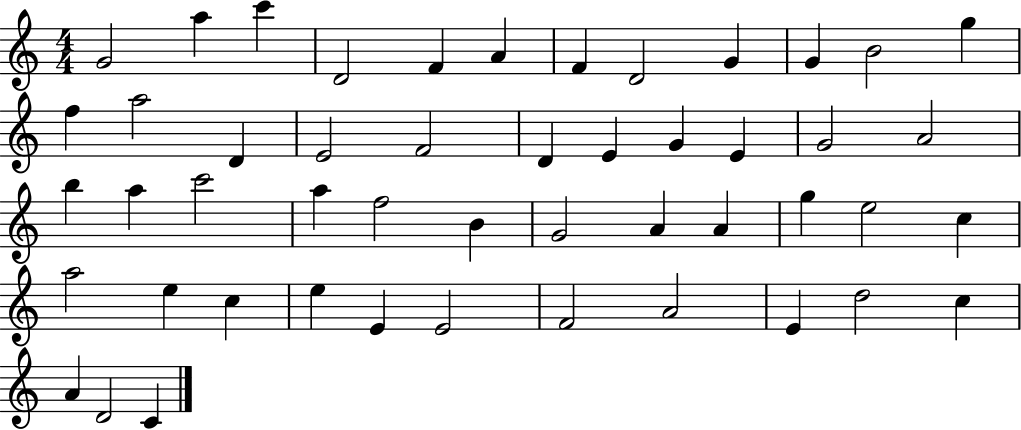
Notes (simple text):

G4/h A5/q C6/q D4/h F4/q A4/q F4/q D4/h G4/q G4/q B4/h G5/q F5/q A5/h D4/q E4/h F4/h D4/q E4/q G4/q E4/q G4/h A4/h B5/q A5/q C6/h A5/q F5/h B4/q G4/h A4/q A4/q G5/q E5/h C5/q A5/h E5/q C5/q E5/q E4/q E4/h F4/h A4/h E4/q D5/h C5/q A4/q D4/h C4/q